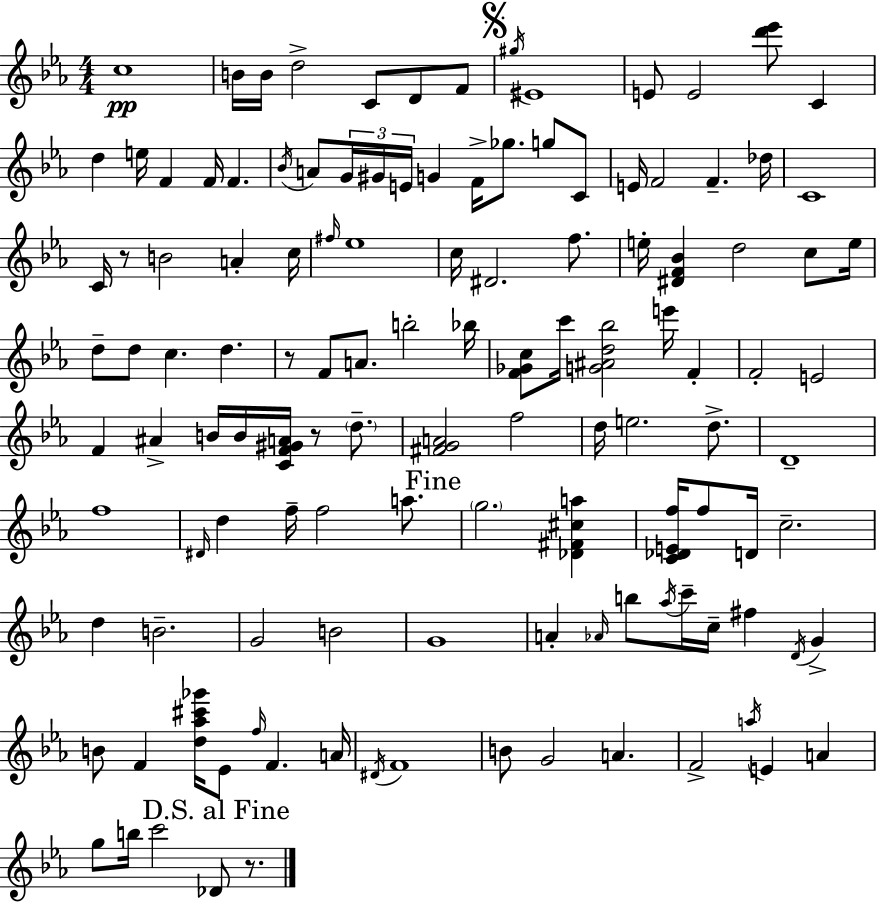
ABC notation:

X:1
T:
M:4/4
L:1/8
K:Cm
!pp!c8 | =B/2 =B/2 !accent!d4 C D F !segno!| {/^g/2} ^E8 | =E =E4 [d'_e'] C2 |
d2 =e/2 F2 F/2 F3 | {/B/2} =A (3G/2 ^G/2 =E/2 =G2 !accent!F/2 _g3/2 =g C | =E/2 F4 !tenuto!F3 _d/2 | C8 |
C/2 z =B4 .=A2 c/2 | {^f/2} e8 | c/2 ^D6 f3/2 | .=e/2 [^DFB]2 =d4 c =e/2 |
!tenuto!d d c3 d3 | z F =A3/2 .=b4 _b/2 | [F_Gc] c'/2 [=G^Adb]4 =e'/2 .F2 | .F4 =E4 |
F2 !accent!^A2 =B/2 =B/2 [CF^G=A]/2 z !tenuto!d3/2 | [^FG=A]4 =f4 | d/2 =e6 !accent!d3/2 | !tenuto!D8 |
f8 | {^D/2} =d2 !tenuto!f/2 f4 =a3/2 "^Fine"| g6 [_D^F^c=a]2 | [C_D=Ef]/2 f =D/2 !tenuto!c6 |
d2 !tenuto!=B6 | G4 =B4 | G8 | .=A2 {_A/2} =b {/_a/2} !tenuto!c'/2 !tenuto!c/2 ^f2 {/D/2} !accent!G2 |
=B F2 [da^c'_g']/2 E {f/2} F3 =A/2 | {/^D/2} F8 | =B G4 =A3 | !accent!F4 {/=a/2} =E2 =A2 |
g =b/2 c'4 _D z3/2 "^D.S. al Fine"|]